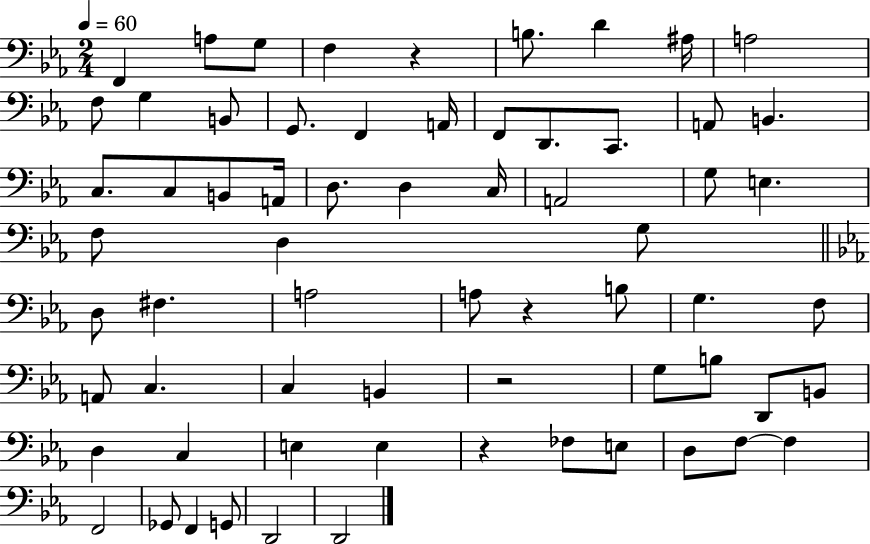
X:1
T:
M:2/4
L:1/8
Q:1/4=60
K:Eb clef=bass
F,,2 =A, G, | F,2 z2 | =B,3/2 D2 ^A,/2 | =A,4 |
F, G,2 =B,, | G,,3/2 F,,2 =A,,/2 | F,, D,,3/2 C,,3/2 | =A,, =B,,3 |
C,3/2 C, =B,, =A,,/2 | D,3/2 D,2 C,/2 | =A,,4 | G, =E,3 |
F, D,2 G, ||
K:Eb clef=bass
D, ^F,3 | =A,4 | =A, z2 =B, | G,3 F, |
=A,, C,3 | C,2 =B,,2 | z4 | G, =B, D,, =B,, |
D,2 C,2 | =E,2 =E,2 | z2 _F, =E, | D, F,- F,2 |
F,,4 | _G,, F,,2 =G,, | D,,4 | D,,4 |]